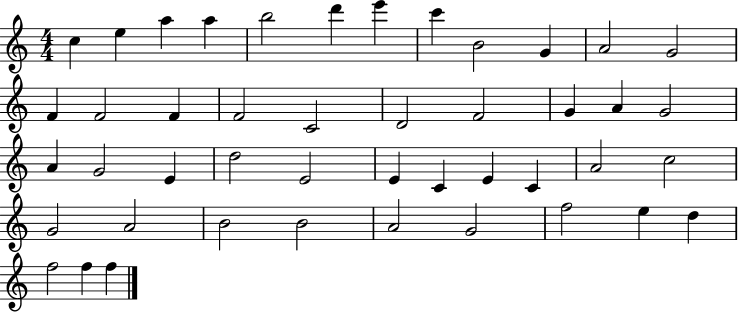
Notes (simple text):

C5/q E5/q A5/q A5/q B5/h D6/q E6/q C6/q B4/h G4/q A4/h G4/h F4/q F4/h F4/q F4/h C4/h D4/h F4/h G4/q A4/q G4/h A4/q G4/h E4/q D5/h E4/h E4/q C4/q E4/q C4/q A4/h C5/h G4/h A4/h B4/h B4/h A4/h G4/h F5/h E5/q D5/q F5/h F5/q F5/q